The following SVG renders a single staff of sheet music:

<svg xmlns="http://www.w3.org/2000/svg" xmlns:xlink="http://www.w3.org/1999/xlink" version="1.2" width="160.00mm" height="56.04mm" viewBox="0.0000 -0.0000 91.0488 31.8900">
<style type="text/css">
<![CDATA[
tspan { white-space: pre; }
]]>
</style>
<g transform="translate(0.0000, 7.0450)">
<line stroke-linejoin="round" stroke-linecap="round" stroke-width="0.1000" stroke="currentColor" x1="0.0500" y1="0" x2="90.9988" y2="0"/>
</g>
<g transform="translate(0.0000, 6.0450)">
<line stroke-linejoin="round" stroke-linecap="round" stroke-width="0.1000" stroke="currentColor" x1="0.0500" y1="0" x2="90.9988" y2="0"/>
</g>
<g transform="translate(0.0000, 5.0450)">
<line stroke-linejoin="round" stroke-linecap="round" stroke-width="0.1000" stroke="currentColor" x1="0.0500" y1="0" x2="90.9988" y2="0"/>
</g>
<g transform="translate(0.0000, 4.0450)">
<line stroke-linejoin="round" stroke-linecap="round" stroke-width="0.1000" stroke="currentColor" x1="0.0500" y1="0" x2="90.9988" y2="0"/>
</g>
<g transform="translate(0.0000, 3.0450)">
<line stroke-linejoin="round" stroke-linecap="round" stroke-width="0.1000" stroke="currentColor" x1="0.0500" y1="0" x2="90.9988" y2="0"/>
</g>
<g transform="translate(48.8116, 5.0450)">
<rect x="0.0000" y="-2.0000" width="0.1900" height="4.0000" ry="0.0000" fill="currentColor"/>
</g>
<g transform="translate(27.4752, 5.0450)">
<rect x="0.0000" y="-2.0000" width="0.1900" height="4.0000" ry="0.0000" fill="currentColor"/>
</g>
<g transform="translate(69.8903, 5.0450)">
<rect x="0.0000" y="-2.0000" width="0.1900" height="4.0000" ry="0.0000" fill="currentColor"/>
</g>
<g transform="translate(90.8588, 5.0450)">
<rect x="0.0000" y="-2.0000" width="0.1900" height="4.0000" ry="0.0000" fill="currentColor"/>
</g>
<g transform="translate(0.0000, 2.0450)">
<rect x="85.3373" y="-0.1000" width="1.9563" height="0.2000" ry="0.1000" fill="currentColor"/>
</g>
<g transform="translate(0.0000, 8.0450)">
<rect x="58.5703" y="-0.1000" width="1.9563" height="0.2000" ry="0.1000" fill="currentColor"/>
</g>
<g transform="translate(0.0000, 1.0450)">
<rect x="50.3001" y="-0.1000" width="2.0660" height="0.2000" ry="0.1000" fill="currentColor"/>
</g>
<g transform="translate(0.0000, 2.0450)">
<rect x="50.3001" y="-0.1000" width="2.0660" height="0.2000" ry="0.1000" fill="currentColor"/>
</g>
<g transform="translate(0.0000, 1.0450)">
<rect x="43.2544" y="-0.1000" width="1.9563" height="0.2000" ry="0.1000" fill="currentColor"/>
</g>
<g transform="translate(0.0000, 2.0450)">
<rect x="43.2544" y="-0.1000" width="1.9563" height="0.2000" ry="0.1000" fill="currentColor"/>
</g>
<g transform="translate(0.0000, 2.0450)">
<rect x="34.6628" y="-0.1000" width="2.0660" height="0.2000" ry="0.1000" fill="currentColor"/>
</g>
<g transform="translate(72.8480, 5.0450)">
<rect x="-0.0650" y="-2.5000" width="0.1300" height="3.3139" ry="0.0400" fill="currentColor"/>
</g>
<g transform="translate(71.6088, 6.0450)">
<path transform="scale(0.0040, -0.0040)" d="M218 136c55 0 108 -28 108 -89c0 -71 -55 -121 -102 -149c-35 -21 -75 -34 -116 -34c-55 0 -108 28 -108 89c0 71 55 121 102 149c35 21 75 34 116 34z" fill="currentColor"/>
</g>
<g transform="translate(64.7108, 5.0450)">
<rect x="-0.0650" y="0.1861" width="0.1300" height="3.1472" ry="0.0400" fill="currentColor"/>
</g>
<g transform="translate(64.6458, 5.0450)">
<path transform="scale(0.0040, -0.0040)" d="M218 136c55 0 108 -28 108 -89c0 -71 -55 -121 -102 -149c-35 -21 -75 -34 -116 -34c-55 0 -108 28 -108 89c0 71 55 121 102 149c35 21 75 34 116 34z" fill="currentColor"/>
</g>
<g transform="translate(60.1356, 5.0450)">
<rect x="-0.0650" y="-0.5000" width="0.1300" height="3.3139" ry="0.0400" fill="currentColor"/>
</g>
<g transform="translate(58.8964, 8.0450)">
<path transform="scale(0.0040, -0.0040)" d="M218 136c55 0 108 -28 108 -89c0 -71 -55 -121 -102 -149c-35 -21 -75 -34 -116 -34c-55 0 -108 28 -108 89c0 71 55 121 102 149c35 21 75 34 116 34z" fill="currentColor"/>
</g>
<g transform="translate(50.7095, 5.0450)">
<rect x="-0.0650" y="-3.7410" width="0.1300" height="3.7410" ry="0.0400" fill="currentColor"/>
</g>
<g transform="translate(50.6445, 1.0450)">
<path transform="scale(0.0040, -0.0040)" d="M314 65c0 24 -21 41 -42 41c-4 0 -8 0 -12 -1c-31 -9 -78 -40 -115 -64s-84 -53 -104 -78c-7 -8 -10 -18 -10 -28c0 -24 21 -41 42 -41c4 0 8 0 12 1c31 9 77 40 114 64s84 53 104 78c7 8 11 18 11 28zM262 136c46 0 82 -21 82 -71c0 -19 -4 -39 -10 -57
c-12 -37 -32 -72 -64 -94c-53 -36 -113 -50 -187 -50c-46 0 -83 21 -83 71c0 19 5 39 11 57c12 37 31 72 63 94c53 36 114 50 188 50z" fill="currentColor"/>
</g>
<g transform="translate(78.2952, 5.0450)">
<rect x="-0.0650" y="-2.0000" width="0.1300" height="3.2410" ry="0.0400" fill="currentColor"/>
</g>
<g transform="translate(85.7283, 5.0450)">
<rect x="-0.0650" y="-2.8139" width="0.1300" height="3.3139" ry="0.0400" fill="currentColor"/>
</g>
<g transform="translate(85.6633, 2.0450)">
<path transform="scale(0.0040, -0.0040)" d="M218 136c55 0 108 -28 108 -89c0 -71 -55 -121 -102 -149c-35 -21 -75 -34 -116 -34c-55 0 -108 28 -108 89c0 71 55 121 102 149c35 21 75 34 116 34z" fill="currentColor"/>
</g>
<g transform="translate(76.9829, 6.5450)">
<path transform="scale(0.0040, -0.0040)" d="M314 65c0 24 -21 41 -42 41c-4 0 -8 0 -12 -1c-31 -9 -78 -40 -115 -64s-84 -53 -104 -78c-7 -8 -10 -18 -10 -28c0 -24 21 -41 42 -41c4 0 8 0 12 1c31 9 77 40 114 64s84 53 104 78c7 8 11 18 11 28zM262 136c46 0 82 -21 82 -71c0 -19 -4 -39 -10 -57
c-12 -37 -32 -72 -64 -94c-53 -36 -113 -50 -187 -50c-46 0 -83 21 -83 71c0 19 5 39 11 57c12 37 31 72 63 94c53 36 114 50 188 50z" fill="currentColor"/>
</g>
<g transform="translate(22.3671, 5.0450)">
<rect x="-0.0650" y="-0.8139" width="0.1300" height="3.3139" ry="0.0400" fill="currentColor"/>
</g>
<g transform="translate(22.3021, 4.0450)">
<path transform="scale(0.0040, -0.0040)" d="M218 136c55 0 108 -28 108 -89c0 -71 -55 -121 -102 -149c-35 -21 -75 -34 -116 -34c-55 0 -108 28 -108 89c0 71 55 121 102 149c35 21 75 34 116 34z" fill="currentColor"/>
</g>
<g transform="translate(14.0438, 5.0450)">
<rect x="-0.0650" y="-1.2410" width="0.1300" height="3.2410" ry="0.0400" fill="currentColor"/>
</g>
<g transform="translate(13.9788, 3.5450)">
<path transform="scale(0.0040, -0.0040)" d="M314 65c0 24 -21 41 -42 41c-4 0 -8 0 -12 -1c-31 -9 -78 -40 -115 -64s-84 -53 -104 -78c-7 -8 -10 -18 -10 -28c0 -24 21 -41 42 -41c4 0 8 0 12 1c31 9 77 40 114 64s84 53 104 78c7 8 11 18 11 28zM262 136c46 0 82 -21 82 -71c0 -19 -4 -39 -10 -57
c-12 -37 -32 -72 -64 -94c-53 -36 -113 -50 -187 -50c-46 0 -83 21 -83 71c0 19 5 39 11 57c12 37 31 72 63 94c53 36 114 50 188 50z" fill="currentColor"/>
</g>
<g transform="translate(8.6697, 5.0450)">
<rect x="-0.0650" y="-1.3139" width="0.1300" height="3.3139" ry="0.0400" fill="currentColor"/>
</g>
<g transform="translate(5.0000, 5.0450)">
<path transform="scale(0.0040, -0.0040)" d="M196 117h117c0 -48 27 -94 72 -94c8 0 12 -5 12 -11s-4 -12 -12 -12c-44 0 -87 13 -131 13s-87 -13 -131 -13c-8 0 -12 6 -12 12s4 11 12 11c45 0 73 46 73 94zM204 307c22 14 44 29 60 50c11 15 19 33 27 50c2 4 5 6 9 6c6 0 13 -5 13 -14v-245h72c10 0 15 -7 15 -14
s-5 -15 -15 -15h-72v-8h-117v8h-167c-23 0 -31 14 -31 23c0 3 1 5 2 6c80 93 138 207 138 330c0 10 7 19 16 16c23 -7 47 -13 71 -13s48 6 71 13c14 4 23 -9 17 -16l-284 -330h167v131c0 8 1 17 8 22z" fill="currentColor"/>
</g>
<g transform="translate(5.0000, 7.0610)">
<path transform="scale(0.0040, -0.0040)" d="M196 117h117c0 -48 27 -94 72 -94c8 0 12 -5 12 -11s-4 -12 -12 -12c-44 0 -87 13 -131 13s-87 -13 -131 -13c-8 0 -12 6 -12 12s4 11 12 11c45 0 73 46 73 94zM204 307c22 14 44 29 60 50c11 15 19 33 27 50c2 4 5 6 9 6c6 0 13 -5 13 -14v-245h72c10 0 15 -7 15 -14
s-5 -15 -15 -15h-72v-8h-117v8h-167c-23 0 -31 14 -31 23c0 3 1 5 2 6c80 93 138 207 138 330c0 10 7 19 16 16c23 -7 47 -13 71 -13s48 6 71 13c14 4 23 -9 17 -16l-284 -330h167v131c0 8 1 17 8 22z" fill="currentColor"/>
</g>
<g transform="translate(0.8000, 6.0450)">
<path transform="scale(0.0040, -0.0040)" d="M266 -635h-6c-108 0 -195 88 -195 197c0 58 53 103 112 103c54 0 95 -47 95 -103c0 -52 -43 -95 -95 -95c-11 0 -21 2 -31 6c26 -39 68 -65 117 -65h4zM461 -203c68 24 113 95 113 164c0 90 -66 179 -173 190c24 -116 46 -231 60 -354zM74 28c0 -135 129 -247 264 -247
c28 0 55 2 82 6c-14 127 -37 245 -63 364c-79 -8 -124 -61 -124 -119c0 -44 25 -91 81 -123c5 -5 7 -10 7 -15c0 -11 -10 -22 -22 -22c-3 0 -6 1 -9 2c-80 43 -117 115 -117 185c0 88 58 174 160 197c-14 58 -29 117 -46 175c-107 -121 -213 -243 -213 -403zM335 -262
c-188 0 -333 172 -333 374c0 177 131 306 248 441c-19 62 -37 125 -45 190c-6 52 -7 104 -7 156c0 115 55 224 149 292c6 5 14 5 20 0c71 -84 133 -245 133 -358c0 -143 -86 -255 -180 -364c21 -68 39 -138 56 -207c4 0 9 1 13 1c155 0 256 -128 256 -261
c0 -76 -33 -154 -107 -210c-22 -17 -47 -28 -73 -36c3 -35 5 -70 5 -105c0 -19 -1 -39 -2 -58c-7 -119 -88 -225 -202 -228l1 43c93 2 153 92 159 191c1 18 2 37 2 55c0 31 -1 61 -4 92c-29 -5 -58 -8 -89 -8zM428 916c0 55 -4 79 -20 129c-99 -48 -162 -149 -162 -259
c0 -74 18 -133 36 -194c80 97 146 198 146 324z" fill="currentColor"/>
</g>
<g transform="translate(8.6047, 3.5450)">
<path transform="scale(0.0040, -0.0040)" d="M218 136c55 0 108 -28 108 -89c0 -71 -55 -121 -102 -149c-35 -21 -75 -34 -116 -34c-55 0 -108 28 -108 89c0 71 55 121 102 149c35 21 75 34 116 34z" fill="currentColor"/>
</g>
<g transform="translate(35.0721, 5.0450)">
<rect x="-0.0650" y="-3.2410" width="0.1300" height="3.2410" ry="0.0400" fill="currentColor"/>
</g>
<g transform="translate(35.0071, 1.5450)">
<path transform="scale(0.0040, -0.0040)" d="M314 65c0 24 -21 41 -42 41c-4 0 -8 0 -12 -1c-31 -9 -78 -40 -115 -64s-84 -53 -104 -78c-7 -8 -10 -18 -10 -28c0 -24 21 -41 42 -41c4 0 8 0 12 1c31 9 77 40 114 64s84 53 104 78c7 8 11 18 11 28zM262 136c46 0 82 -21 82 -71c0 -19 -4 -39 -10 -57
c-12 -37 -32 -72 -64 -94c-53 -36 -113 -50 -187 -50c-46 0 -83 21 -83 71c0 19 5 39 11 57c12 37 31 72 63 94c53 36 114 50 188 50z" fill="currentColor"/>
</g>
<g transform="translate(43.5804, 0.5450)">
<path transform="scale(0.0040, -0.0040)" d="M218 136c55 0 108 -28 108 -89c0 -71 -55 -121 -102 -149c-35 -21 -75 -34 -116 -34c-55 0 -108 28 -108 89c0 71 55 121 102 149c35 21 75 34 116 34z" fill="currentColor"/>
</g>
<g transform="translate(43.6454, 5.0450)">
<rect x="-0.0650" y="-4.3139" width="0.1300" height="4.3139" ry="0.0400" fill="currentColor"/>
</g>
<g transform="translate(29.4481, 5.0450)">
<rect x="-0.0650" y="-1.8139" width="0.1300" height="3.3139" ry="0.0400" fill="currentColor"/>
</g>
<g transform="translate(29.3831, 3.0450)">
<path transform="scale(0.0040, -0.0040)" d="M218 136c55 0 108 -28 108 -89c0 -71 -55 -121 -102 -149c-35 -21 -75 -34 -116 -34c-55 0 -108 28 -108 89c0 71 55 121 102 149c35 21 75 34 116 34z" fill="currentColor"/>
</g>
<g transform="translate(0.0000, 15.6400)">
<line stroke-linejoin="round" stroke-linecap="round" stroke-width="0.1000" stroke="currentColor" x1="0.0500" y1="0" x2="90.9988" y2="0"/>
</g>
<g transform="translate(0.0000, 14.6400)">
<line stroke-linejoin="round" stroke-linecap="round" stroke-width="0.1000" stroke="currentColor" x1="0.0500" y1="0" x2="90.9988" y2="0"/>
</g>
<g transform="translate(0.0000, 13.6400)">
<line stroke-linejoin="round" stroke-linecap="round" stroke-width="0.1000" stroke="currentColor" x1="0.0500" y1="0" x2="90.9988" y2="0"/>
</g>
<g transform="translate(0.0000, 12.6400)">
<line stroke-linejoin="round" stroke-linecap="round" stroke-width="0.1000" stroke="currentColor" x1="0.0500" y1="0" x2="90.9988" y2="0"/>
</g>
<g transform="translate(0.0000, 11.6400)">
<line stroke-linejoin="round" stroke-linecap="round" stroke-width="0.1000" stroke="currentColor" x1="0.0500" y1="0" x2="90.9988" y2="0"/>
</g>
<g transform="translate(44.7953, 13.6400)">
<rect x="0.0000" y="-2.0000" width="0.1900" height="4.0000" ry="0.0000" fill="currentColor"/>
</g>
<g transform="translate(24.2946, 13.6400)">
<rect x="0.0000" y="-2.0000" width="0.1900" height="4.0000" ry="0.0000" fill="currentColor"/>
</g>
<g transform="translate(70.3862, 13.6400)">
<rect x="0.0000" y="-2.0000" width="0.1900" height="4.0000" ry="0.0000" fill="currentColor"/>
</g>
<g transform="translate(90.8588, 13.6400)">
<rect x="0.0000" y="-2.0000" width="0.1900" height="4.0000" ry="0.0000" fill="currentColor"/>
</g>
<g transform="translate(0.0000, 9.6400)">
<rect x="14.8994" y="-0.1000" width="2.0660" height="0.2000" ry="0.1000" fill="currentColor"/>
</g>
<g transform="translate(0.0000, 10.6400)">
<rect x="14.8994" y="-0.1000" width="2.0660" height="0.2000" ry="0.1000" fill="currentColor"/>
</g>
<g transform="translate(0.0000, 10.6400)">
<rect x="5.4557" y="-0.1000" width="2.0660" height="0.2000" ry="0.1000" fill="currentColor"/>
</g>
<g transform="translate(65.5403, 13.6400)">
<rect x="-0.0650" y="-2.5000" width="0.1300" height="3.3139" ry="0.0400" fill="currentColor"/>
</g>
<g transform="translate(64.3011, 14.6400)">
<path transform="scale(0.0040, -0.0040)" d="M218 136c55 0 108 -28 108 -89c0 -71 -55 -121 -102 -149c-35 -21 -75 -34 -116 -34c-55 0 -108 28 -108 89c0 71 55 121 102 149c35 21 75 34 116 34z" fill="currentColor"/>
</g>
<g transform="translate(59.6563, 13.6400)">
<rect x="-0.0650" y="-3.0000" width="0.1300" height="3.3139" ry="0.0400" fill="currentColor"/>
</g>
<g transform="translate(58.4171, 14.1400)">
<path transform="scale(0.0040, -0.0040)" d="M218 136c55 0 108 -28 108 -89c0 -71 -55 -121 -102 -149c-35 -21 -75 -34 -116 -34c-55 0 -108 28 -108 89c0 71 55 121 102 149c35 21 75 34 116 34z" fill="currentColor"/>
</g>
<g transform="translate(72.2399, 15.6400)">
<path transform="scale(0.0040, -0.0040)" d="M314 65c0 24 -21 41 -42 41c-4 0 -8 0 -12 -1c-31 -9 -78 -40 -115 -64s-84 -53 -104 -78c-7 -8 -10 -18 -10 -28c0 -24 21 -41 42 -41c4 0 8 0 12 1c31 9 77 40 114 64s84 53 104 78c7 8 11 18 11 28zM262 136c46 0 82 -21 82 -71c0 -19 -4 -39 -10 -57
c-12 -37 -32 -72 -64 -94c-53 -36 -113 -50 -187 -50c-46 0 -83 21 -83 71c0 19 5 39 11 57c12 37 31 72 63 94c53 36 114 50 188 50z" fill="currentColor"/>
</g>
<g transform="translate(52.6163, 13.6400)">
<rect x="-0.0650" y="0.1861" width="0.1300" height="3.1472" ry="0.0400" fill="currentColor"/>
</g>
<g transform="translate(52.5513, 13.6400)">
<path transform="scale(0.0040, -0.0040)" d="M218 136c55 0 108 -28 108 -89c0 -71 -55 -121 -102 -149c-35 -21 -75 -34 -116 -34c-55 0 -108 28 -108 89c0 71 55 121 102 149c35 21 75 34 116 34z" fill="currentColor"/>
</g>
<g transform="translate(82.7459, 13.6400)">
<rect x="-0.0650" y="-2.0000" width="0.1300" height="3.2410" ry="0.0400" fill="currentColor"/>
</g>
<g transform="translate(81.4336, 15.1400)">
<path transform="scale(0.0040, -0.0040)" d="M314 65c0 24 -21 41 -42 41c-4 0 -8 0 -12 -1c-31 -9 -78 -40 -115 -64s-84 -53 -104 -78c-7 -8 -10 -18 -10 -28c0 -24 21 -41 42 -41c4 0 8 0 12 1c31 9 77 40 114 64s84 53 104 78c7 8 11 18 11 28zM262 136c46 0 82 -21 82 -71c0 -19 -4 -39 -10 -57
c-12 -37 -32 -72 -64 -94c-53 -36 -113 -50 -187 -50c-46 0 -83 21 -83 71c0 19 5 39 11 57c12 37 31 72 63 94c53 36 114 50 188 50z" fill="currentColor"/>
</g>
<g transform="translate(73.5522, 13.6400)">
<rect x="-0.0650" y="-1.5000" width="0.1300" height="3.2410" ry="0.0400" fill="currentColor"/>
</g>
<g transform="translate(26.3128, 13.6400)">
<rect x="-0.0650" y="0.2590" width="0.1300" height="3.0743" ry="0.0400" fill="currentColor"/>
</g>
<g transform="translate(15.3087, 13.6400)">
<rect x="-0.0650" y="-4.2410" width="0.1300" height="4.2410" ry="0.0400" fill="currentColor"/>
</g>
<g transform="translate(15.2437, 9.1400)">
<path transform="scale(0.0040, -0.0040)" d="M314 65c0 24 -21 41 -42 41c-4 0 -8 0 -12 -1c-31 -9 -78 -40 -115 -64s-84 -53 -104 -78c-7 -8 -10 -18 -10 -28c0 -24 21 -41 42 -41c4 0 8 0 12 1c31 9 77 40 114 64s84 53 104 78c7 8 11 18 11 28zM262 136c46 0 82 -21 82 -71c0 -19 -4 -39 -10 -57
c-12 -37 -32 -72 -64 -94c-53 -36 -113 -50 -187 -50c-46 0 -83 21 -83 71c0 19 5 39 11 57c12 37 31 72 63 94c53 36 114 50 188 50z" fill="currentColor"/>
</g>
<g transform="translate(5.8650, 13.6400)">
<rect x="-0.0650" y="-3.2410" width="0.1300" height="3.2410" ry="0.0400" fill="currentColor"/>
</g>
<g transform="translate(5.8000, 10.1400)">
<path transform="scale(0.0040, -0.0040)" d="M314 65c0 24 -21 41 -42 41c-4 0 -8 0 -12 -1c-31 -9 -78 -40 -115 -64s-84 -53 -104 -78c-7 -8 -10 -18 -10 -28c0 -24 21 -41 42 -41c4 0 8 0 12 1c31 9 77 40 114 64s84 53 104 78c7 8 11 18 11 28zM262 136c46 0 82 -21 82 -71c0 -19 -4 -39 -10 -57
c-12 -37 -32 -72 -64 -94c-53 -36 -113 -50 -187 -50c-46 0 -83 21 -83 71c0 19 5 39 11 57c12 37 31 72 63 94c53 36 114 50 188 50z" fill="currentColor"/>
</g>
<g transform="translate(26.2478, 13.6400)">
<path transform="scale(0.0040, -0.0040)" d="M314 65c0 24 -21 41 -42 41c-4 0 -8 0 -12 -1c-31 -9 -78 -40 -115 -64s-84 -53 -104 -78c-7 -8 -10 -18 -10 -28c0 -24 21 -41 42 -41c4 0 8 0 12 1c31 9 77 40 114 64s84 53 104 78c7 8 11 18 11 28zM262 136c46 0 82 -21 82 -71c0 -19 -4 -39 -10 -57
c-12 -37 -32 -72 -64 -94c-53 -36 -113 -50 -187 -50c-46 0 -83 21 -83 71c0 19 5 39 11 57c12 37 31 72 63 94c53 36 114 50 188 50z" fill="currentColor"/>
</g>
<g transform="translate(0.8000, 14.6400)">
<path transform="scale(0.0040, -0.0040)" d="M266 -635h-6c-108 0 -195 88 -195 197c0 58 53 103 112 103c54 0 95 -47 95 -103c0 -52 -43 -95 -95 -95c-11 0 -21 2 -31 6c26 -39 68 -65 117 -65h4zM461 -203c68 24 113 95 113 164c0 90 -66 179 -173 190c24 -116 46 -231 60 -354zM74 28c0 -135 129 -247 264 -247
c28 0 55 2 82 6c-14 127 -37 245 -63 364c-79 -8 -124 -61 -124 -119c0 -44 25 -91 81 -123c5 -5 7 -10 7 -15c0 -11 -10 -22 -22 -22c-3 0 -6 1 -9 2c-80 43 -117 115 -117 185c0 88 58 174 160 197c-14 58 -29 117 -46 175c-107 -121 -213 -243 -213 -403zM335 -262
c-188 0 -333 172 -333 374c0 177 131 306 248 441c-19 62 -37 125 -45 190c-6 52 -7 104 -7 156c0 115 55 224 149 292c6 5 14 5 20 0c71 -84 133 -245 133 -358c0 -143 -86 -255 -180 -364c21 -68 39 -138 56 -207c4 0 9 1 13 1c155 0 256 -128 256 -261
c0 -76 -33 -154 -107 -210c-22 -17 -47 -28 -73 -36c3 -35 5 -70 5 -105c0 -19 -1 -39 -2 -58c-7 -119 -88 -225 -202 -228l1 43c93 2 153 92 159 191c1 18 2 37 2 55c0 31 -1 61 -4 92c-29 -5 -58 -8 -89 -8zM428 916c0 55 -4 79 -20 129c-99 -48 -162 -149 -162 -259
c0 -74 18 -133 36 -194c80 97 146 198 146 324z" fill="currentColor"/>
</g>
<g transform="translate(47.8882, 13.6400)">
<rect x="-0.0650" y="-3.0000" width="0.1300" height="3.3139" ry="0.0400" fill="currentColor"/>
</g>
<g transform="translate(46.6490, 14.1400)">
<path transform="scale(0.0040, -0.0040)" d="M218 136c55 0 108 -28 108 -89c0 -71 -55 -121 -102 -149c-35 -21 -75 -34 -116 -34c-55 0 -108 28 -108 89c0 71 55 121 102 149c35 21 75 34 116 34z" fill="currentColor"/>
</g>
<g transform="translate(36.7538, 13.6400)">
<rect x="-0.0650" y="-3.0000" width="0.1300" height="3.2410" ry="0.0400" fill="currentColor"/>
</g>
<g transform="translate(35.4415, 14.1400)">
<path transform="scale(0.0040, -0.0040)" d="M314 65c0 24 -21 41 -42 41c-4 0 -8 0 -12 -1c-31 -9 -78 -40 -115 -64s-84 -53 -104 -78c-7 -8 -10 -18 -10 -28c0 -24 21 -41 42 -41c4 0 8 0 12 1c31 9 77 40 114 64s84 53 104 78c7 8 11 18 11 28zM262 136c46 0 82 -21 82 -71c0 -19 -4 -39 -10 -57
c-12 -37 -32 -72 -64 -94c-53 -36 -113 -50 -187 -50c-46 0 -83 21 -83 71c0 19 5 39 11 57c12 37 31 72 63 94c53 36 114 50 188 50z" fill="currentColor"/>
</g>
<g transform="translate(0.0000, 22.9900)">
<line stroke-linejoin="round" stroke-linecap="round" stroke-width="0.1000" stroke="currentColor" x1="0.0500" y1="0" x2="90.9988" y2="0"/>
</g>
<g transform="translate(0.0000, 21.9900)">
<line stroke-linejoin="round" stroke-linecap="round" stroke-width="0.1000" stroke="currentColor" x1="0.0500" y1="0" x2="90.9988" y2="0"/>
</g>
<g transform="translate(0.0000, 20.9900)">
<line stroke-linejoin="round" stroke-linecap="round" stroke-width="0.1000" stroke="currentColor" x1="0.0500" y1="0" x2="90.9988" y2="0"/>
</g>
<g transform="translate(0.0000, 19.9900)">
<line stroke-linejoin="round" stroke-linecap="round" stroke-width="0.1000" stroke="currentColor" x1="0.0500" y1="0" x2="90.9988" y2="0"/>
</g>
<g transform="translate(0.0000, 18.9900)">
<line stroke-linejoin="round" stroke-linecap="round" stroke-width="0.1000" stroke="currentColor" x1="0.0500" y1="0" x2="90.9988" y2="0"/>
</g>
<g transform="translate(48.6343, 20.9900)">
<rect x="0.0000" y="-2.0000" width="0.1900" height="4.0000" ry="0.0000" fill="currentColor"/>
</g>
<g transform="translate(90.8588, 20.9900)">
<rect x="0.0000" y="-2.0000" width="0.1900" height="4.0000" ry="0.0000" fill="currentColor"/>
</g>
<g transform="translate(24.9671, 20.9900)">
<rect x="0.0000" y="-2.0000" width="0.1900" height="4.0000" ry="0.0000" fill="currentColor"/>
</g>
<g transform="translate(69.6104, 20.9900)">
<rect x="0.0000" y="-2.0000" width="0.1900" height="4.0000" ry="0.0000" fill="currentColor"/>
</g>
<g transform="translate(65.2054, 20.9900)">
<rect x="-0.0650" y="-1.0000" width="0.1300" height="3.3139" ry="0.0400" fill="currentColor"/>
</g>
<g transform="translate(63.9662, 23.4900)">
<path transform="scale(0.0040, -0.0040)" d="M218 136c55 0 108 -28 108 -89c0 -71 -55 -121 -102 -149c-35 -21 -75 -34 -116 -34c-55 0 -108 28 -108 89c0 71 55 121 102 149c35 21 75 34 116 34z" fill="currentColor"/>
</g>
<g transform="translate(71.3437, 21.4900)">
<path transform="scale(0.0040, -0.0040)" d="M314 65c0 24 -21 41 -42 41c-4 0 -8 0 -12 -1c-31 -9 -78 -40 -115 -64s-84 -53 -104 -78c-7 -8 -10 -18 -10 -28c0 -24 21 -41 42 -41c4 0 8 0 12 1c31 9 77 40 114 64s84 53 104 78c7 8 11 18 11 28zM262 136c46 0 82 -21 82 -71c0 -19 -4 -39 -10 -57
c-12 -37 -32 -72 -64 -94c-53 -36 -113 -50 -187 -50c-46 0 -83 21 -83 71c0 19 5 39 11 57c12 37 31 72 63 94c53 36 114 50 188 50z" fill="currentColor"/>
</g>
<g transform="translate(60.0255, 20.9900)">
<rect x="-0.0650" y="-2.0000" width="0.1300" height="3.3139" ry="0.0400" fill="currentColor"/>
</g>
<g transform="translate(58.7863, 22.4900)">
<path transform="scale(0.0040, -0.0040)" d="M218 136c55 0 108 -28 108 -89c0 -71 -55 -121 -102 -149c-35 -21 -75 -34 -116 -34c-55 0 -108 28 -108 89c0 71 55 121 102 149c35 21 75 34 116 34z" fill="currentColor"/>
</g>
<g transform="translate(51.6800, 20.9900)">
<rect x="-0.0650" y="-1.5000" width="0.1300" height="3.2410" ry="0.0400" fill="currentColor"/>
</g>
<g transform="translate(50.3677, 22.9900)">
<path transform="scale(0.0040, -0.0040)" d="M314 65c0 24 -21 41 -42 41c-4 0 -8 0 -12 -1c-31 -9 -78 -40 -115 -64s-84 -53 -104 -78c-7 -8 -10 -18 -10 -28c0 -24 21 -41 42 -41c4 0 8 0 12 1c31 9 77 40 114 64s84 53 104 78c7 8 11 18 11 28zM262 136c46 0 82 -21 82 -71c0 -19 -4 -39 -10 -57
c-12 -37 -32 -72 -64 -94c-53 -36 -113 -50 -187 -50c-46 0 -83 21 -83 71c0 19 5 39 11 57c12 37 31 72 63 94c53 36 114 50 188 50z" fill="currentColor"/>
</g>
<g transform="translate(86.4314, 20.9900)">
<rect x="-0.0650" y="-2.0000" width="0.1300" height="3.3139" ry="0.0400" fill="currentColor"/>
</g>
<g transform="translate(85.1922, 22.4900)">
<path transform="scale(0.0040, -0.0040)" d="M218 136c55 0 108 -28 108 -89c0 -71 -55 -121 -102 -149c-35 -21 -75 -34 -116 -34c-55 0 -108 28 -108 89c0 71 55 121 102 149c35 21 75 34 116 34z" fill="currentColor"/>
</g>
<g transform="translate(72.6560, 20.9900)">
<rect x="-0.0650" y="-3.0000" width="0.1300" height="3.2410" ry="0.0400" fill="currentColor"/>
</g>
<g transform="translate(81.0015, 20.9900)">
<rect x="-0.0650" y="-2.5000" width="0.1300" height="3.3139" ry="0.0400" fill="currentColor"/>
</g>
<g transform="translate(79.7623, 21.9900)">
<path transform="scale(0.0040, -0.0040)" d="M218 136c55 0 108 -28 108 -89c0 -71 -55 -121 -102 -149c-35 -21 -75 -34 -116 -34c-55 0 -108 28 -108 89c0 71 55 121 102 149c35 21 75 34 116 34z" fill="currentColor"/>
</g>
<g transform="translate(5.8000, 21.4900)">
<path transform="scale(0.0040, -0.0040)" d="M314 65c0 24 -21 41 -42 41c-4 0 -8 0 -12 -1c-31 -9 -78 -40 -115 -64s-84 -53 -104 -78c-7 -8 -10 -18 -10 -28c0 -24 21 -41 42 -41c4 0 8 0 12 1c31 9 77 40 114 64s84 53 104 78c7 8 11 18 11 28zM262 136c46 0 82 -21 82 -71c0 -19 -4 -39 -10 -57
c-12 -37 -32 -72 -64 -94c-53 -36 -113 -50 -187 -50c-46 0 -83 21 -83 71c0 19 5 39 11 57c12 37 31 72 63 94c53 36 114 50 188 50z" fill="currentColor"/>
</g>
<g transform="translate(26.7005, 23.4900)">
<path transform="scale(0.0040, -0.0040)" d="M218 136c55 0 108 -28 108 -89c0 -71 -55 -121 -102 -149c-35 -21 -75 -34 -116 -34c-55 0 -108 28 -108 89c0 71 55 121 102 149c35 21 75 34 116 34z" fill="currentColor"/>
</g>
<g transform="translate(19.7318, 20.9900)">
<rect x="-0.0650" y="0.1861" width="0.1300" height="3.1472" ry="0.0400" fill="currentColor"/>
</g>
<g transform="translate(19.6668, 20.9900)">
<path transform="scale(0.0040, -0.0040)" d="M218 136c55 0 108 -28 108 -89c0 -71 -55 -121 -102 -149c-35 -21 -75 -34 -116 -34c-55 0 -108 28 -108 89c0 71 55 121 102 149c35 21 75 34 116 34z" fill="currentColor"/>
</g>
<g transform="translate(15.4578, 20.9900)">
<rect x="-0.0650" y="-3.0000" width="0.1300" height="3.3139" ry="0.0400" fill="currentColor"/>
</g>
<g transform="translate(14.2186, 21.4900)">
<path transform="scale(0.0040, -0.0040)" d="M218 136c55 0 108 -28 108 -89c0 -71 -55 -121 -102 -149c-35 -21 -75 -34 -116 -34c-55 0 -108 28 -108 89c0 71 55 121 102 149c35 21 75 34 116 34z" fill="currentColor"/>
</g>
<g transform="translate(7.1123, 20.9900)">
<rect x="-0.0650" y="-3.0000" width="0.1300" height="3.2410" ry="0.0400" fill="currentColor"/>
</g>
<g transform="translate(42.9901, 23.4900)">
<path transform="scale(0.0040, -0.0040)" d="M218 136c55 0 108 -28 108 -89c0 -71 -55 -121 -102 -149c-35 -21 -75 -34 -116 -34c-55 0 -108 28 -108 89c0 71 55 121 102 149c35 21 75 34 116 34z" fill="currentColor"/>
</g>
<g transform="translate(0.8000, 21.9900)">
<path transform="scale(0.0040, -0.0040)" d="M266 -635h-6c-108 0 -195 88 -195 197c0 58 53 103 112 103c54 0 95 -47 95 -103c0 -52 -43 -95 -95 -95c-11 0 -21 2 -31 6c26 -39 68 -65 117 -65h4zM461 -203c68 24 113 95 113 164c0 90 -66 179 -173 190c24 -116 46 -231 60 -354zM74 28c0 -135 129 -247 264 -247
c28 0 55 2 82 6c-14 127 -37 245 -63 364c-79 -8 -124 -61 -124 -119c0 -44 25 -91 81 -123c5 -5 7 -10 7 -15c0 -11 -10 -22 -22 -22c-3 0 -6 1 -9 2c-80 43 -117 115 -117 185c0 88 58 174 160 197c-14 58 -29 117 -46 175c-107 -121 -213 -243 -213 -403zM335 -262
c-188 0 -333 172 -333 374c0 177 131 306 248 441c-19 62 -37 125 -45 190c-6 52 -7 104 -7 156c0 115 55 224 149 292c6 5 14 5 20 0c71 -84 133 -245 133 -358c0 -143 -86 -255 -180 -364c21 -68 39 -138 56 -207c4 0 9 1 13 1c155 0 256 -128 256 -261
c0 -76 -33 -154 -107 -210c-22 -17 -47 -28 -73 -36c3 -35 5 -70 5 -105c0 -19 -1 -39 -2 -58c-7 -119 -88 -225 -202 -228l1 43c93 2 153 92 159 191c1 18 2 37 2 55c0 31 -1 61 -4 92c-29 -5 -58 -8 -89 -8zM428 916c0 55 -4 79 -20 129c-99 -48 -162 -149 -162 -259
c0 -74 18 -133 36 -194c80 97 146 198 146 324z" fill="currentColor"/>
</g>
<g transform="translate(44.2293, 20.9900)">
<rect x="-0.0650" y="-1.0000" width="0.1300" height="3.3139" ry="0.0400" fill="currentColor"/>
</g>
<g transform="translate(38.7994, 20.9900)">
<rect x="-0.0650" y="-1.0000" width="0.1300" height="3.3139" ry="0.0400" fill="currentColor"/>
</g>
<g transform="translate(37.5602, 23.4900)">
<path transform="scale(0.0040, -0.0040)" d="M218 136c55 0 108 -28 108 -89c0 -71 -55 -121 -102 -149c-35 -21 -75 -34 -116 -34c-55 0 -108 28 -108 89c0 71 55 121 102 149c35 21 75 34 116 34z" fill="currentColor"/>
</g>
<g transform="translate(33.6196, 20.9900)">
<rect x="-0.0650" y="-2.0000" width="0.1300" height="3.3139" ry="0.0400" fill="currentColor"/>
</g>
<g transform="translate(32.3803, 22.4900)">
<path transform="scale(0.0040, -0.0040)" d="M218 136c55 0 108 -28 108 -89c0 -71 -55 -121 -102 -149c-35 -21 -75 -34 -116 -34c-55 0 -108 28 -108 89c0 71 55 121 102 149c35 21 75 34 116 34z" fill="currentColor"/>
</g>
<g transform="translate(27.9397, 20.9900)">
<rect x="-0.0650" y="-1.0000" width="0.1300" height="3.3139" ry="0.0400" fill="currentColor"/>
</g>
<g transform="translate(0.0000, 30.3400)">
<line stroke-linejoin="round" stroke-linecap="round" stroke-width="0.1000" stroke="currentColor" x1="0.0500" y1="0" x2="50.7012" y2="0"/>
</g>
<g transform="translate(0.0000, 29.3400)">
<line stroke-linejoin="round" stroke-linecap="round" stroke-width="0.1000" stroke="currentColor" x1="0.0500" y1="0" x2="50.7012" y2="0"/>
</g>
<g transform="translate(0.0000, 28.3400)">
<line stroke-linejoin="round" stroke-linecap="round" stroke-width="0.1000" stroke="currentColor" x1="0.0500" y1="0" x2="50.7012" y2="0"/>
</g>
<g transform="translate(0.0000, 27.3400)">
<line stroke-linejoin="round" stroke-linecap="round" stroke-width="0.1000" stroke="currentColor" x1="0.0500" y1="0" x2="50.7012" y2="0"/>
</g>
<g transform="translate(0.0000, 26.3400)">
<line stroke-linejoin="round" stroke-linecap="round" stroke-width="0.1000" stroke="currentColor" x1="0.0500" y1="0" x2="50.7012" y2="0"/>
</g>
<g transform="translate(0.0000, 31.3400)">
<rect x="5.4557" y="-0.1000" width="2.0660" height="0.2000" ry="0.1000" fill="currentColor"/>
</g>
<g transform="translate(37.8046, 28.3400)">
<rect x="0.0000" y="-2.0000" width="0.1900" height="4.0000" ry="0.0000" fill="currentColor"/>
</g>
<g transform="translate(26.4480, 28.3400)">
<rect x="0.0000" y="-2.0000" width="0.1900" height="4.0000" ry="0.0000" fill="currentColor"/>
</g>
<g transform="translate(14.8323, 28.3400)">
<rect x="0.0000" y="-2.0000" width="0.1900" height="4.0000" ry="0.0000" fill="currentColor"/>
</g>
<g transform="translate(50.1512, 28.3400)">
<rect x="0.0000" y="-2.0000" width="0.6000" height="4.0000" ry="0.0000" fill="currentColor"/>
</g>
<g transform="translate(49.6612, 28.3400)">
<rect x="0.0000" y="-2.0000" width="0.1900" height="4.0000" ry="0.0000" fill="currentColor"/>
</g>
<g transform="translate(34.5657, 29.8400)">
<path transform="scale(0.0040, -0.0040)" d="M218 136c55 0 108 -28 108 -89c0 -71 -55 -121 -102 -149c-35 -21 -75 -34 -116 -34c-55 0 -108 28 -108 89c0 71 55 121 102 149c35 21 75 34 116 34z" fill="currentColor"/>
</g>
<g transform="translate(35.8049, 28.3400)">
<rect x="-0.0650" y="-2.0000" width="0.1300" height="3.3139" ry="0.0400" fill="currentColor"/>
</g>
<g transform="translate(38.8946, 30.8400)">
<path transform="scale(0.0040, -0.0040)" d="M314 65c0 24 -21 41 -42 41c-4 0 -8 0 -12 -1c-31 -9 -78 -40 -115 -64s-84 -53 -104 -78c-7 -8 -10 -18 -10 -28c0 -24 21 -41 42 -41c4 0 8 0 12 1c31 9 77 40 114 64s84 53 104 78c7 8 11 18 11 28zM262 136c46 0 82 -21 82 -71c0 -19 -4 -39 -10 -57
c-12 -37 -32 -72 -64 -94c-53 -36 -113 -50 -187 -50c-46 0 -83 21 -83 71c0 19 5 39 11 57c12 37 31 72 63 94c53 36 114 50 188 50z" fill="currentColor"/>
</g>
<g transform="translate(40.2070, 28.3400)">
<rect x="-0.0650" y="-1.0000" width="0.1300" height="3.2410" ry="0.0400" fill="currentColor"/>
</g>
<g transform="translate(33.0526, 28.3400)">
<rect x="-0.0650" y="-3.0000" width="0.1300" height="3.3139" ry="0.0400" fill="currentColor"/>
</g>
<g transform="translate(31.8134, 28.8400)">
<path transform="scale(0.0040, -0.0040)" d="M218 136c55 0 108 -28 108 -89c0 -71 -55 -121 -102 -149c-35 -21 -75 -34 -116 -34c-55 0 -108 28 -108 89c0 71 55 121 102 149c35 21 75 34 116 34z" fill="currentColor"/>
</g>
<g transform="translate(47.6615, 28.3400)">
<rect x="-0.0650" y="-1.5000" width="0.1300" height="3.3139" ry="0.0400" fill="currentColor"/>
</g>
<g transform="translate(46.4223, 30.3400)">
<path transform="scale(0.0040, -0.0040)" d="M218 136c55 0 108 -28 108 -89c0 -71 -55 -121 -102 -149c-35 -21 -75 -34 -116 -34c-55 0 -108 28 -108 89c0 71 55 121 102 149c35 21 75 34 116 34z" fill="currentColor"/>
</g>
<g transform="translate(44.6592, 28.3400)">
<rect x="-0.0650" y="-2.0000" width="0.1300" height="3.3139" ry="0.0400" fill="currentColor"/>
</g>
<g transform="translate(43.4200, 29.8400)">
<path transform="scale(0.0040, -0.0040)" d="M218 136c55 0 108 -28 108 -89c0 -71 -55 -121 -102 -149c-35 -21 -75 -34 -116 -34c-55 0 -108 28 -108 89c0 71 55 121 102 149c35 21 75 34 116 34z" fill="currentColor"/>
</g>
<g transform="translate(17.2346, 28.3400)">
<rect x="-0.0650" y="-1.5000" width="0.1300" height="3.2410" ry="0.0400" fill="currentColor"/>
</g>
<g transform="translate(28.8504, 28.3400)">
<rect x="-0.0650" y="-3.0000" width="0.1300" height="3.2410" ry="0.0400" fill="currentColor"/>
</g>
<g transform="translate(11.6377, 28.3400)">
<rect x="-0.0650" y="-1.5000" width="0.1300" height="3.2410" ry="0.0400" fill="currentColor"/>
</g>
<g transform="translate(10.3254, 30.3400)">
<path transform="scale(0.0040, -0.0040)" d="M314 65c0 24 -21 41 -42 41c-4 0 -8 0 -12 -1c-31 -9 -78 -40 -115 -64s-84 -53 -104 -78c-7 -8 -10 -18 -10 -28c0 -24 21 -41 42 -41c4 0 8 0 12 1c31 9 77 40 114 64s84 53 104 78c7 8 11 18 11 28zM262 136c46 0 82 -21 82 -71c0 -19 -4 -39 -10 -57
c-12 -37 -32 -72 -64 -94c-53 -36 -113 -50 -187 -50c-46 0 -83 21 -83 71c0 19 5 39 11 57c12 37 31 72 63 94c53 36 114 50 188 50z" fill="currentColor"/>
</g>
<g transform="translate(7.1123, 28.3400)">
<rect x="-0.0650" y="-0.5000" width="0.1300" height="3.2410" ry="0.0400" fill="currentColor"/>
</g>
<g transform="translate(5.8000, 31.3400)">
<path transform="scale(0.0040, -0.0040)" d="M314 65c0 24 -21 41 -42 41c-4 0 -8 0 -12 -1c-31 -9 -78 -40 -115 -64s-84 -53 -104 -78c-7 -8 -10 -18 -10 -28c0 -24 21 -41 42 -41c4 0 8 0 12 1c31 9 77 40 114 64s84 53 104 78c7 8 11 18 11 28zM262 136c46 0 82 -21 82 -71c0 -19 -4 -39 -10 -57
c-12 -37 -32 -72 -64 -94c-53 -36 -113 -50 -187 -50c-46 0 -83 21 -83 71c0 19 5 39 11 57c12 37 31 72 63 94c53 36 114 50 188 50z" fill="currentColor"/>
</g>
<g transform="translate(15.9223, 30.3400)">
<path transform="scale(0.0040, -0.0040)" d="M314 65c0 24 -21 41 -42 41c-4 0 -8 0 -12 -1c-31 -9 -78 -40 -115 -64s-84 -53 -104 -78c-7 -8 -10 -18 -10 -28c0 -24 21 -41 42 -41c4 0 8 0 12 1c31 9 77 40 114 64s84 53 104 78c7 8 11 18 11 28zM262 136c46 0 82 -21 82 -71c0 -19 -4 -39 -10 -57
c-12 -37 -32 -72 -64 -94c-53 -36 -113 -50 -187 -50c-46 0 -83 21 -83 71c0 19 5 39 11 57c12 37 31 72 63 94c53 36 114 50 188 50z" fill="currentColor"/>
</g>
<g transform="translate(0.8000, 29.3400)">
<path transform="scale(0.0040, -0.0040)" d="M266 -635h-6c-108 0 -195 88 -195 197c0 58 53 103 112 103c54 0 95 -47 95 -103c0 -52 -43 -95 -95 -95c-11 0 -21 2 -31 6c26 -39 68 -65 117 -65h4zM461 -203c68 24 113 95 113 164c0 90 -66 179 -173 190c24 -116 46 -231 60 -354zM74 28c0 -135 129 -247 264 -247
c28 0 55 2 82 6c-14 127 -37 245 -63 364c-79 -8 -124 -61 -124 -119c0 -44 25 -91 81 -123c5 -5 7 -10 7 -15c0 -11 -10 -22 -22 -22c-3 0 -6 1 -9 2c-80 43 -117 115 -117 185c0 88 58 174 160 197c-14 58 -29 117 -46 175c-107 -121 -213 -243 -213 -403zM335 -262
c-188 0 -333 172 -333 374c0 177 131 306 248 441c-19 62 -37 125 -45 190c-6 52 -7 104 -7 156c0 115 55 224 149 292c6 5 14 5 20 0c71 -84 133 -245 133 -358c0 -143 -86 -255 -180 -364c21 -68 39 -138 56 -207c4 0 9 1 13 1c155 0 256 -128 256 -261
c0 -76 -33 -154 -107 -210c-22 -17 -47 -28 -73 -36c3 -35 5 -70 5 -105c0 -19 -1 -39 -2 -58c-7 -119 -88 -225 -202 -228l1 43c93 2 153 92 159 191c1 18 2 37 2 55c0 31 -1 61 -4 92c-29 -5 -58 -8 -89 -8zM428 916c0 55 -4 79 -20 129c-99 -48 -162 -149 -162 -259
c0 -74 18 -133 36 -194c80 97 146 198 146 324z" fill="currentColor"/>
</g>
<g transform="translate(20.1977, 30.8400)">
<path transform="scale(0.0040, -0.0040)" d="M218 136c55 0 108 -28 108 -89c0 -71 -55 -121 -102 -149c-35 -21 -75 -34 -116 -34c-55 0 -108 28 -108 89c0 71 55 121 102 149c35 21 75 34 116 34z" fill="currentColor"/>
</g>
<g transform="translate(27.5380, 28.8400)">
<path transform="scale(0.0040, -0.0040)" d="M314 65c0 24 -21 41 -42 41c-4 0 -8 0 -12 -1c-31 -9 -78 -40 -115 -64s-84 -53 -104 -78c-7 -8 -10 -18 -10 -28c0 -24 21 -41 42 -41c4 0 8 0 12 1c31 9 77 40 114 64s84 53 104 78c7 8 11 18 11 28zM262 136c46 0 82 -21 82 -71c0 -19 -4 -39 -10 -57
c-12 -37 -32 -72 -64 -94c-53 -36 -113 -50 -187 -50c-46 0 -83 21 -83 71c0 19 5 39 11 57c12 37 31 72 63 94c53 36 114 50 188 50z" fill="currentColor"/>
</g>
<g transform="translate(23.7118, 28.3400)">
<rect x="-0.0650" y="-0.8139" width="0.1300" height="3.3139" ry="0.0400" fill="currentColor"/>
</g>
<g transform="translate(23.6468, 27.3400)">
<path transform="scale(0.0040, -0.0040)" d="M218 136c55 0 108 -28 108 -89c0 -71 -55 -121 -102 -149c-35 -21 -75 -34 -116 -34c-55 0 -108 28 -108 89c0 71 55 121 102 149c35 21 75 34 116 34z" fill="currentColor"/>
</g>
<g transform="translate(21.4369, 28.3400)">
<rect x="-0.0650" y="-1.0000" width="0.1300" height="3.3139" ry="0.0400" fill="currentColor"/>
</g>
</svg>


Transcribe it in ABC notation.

X:1
T:
M:4/4
L:1/8
K:C
e2 e4 d2 | f2 b4 d'2 | c'4 C2 B2 | G2 F4 a2 |
b4 d'4 | B4 A4 | A2 B2 A2 G2 | E4 F4 |
A4 A2 B2 | D2 F2 D2 D2 | E4 F2 D2 | A4 G2 F2 |
C4 E4 | E4 D2 d2 | A4 A2 F2 | D4 F2 E2 |]